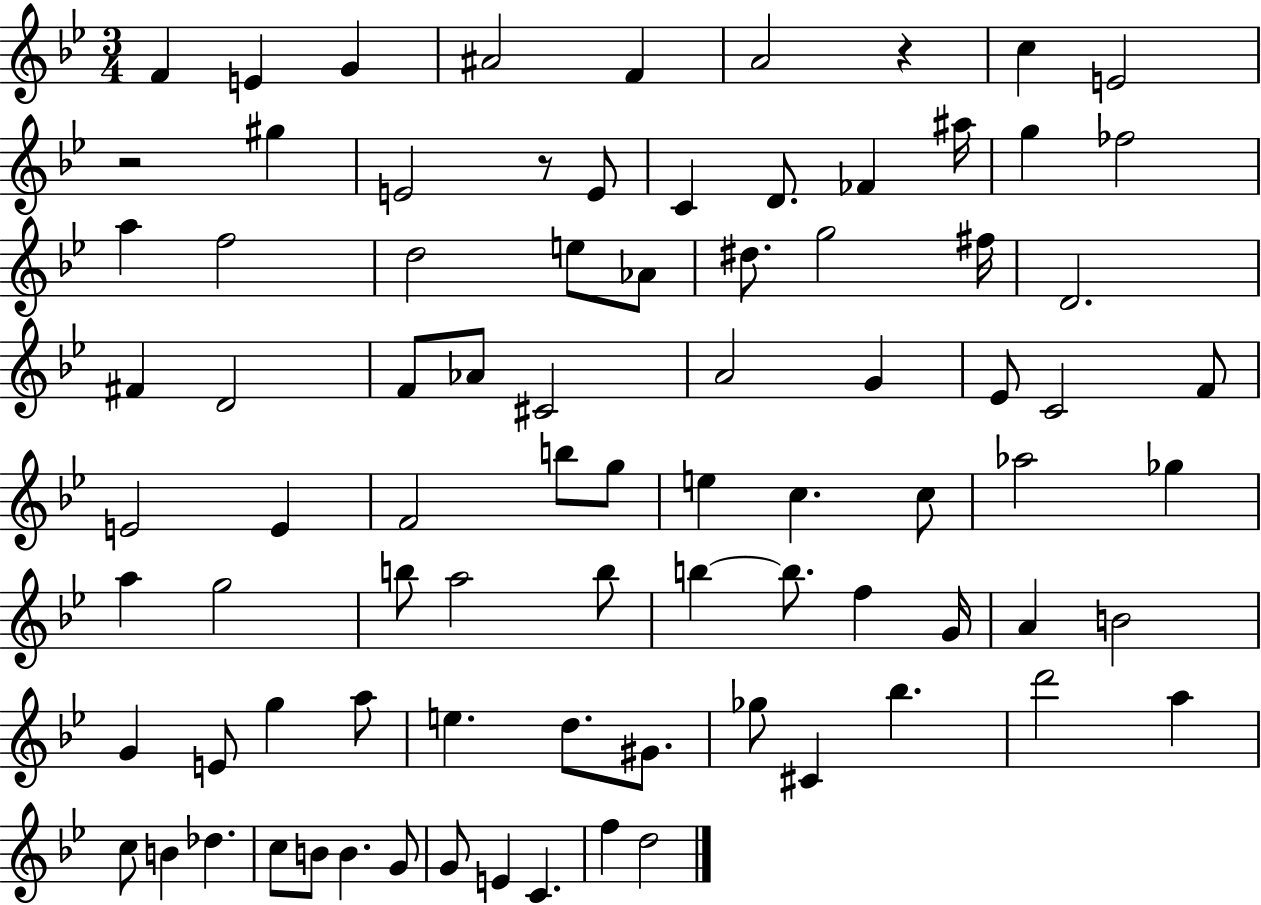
{
  \clef treble
  \numericTimeSignature
  \time 3/4
  \key bes \major
  f'4 e'4 g'4 | ais'2 f'4 | a'2 r4 | c''4 e'2 | \break r2 gis''4 | e'2 r8 e'8 | c'4 d'8. fes'4 ais''16 | g''4 fes''2 | \break a''4 f''2 | d''2 e''8 aes'8 | dis''8. g''2 fis''16 | d'2. | \break fis'4 d'2 | f'8 aes'8 cis'2 | a'2 g'4 | ees'8 c'2 f'8 | \break e'2 e'4 | f'2 b''8 g''8 | e''4 c''4. c''8 | aes''2 ges''4 | \break a''4 g''2 | b''8 a''2 b''8 | b''4~ b''8. f''4 g'16 | a'4 b'2 | \break g'4 e'8 g''4 a''8 | e''4. d''8. gis'8. | ges''8 cis'4 bes''4. | d'''2 a''4 | \break c''8 b'4 des''4. | c''8 b'8 b'4. g'8 | g'8 e'4 c'4. | f''4 d''2 | \break \bar "|."
}